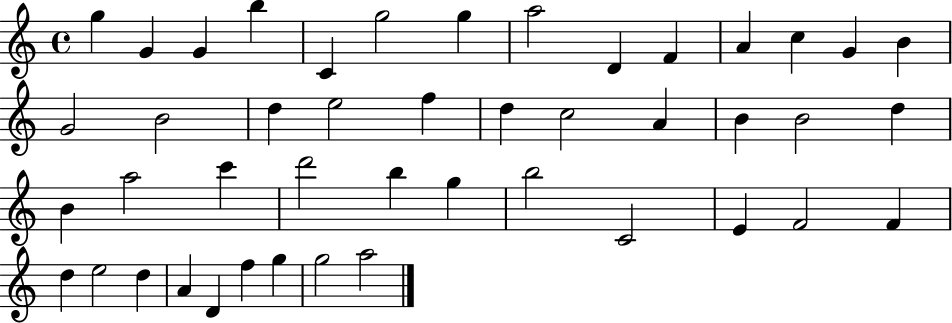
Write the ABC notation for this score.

X:1
T:
M:C
L:1/8
K:C
g2 G2 G2 b2 | C2 g4 g2 | a4 D2 F2 | A2 c2 G2 B2 |
G4 B4 | d2 e4 f2 | d2 c4 A2 | B2 B4 d2 |
B2 a4 c'2 | d'4 b2 g2 | b4 C4 | E2 F4 F2 |
d2 e4 d2 | A2 D2 f2 g2 | g4 a4 |]